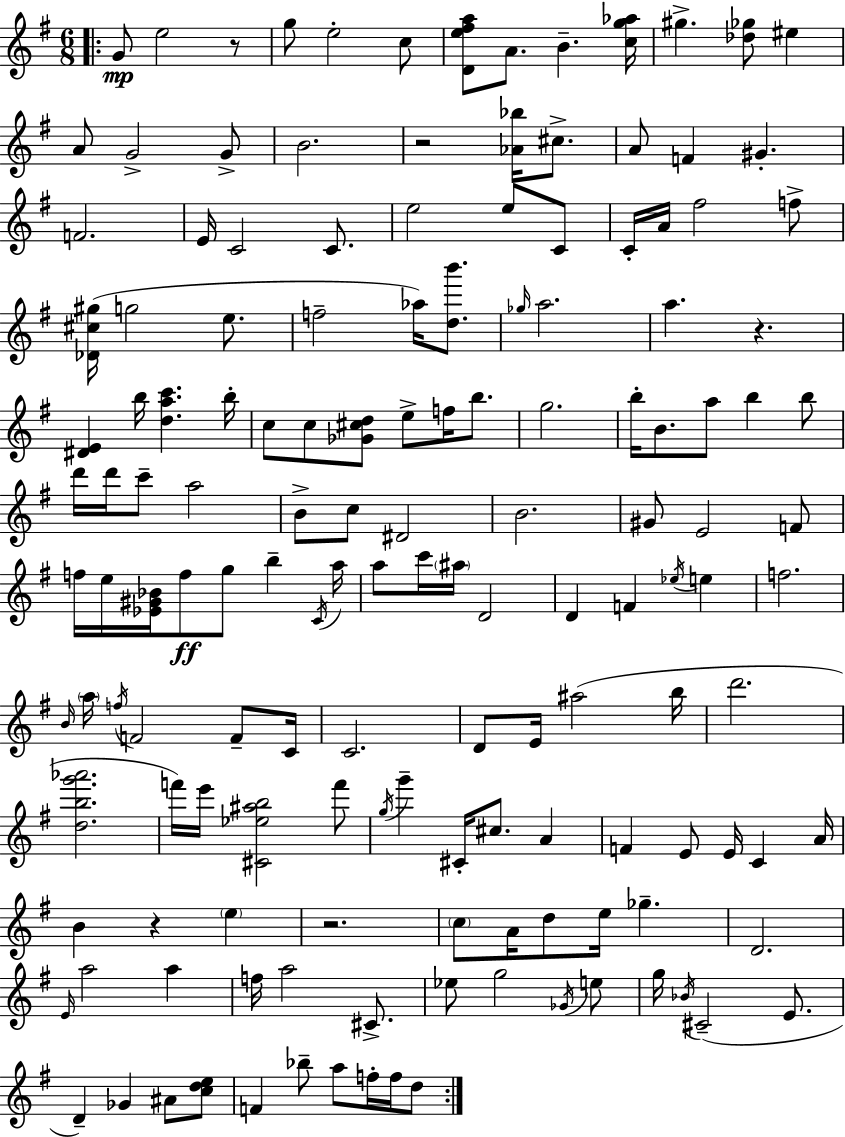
G4/e E5/h R/e G5/e E5/h C5/e [D4,E5,F#5,A5]/e A4/e. B4/q. [C5,G5,Ab5]/s G#5/q. [Db5,Gb5]/e E#5/q A4/e G4/h G4/e B4/h. R/h [Ab4,Bb5]/s C#5/e. A4/e F4/q G#4/q. F4/h. E4/s C4/h C4/e. E5/h E5/e C4/e C4/s A4/s F#5/h F5/e [Db4,C#5,G#5]/s G5/h E5/e. F5/h Ab5/s [D5,B6]/e. {Gb5/s} A5/h. A5/q. R/q. [D#4,E4]/q B5/s [D5,A5,C6]/q. B5/s C5/e C5/e [Gb4,C#5,D5]/e E5/e F5/s B5/e. G5/h. B5/s B4/e. A5/e B5/q B5/e D6/s D6/s C6/e A5/h B4/e C5/e D#4/h B4/h. G#4/e E4/h F4/e F5/s E5/s [Eb4,G#4,Bb4]/s F5/e G5/e B5/q {C4/s} A5/s A5/e C6/s A#5/s D4/h D4/q F4/q {Eb5/s} E5/q F5/h. {B4/s} A5/s {F5/s} F4/h F4/e C4/s C4/h. D4/e E4/s A#5/h B5/s D6/h. [D5,B5,G6,Ab6]/h. F6/s E6/s [C#4,Eb5,A#5,B5]/h F6/e {G5/s} G6/q C#4/s C#5/e. A4/q F4/q E4/e E4/s C4/q A4/s B4/q R/q E5/q R/h. C5/e A4/s D5/e E5/s Gb5/q. D4/h. {E4/s} A5/h A5/q F5/s A5/h C#4/e. Eb5/e G5/h {Gb4/s} E5/e G5/s {Bb4/s} C#4/h E4/e. D4/q Gb4/q A#4/e [C5,D5,E5]/e F4/q Bb5/e A5/e F5/s F5/s D5/e